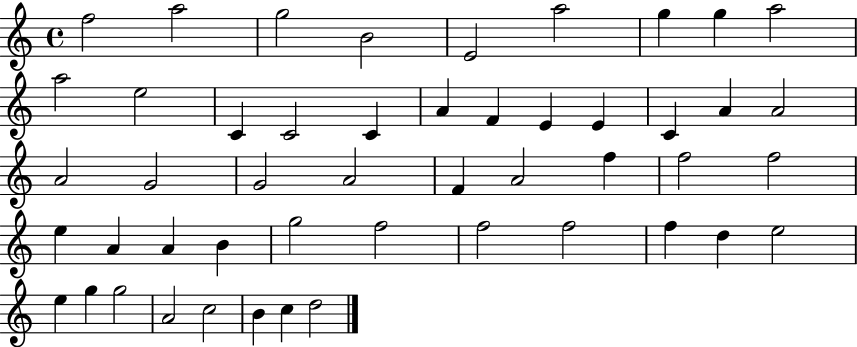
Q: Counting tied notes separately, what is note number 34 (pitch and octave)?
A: B4